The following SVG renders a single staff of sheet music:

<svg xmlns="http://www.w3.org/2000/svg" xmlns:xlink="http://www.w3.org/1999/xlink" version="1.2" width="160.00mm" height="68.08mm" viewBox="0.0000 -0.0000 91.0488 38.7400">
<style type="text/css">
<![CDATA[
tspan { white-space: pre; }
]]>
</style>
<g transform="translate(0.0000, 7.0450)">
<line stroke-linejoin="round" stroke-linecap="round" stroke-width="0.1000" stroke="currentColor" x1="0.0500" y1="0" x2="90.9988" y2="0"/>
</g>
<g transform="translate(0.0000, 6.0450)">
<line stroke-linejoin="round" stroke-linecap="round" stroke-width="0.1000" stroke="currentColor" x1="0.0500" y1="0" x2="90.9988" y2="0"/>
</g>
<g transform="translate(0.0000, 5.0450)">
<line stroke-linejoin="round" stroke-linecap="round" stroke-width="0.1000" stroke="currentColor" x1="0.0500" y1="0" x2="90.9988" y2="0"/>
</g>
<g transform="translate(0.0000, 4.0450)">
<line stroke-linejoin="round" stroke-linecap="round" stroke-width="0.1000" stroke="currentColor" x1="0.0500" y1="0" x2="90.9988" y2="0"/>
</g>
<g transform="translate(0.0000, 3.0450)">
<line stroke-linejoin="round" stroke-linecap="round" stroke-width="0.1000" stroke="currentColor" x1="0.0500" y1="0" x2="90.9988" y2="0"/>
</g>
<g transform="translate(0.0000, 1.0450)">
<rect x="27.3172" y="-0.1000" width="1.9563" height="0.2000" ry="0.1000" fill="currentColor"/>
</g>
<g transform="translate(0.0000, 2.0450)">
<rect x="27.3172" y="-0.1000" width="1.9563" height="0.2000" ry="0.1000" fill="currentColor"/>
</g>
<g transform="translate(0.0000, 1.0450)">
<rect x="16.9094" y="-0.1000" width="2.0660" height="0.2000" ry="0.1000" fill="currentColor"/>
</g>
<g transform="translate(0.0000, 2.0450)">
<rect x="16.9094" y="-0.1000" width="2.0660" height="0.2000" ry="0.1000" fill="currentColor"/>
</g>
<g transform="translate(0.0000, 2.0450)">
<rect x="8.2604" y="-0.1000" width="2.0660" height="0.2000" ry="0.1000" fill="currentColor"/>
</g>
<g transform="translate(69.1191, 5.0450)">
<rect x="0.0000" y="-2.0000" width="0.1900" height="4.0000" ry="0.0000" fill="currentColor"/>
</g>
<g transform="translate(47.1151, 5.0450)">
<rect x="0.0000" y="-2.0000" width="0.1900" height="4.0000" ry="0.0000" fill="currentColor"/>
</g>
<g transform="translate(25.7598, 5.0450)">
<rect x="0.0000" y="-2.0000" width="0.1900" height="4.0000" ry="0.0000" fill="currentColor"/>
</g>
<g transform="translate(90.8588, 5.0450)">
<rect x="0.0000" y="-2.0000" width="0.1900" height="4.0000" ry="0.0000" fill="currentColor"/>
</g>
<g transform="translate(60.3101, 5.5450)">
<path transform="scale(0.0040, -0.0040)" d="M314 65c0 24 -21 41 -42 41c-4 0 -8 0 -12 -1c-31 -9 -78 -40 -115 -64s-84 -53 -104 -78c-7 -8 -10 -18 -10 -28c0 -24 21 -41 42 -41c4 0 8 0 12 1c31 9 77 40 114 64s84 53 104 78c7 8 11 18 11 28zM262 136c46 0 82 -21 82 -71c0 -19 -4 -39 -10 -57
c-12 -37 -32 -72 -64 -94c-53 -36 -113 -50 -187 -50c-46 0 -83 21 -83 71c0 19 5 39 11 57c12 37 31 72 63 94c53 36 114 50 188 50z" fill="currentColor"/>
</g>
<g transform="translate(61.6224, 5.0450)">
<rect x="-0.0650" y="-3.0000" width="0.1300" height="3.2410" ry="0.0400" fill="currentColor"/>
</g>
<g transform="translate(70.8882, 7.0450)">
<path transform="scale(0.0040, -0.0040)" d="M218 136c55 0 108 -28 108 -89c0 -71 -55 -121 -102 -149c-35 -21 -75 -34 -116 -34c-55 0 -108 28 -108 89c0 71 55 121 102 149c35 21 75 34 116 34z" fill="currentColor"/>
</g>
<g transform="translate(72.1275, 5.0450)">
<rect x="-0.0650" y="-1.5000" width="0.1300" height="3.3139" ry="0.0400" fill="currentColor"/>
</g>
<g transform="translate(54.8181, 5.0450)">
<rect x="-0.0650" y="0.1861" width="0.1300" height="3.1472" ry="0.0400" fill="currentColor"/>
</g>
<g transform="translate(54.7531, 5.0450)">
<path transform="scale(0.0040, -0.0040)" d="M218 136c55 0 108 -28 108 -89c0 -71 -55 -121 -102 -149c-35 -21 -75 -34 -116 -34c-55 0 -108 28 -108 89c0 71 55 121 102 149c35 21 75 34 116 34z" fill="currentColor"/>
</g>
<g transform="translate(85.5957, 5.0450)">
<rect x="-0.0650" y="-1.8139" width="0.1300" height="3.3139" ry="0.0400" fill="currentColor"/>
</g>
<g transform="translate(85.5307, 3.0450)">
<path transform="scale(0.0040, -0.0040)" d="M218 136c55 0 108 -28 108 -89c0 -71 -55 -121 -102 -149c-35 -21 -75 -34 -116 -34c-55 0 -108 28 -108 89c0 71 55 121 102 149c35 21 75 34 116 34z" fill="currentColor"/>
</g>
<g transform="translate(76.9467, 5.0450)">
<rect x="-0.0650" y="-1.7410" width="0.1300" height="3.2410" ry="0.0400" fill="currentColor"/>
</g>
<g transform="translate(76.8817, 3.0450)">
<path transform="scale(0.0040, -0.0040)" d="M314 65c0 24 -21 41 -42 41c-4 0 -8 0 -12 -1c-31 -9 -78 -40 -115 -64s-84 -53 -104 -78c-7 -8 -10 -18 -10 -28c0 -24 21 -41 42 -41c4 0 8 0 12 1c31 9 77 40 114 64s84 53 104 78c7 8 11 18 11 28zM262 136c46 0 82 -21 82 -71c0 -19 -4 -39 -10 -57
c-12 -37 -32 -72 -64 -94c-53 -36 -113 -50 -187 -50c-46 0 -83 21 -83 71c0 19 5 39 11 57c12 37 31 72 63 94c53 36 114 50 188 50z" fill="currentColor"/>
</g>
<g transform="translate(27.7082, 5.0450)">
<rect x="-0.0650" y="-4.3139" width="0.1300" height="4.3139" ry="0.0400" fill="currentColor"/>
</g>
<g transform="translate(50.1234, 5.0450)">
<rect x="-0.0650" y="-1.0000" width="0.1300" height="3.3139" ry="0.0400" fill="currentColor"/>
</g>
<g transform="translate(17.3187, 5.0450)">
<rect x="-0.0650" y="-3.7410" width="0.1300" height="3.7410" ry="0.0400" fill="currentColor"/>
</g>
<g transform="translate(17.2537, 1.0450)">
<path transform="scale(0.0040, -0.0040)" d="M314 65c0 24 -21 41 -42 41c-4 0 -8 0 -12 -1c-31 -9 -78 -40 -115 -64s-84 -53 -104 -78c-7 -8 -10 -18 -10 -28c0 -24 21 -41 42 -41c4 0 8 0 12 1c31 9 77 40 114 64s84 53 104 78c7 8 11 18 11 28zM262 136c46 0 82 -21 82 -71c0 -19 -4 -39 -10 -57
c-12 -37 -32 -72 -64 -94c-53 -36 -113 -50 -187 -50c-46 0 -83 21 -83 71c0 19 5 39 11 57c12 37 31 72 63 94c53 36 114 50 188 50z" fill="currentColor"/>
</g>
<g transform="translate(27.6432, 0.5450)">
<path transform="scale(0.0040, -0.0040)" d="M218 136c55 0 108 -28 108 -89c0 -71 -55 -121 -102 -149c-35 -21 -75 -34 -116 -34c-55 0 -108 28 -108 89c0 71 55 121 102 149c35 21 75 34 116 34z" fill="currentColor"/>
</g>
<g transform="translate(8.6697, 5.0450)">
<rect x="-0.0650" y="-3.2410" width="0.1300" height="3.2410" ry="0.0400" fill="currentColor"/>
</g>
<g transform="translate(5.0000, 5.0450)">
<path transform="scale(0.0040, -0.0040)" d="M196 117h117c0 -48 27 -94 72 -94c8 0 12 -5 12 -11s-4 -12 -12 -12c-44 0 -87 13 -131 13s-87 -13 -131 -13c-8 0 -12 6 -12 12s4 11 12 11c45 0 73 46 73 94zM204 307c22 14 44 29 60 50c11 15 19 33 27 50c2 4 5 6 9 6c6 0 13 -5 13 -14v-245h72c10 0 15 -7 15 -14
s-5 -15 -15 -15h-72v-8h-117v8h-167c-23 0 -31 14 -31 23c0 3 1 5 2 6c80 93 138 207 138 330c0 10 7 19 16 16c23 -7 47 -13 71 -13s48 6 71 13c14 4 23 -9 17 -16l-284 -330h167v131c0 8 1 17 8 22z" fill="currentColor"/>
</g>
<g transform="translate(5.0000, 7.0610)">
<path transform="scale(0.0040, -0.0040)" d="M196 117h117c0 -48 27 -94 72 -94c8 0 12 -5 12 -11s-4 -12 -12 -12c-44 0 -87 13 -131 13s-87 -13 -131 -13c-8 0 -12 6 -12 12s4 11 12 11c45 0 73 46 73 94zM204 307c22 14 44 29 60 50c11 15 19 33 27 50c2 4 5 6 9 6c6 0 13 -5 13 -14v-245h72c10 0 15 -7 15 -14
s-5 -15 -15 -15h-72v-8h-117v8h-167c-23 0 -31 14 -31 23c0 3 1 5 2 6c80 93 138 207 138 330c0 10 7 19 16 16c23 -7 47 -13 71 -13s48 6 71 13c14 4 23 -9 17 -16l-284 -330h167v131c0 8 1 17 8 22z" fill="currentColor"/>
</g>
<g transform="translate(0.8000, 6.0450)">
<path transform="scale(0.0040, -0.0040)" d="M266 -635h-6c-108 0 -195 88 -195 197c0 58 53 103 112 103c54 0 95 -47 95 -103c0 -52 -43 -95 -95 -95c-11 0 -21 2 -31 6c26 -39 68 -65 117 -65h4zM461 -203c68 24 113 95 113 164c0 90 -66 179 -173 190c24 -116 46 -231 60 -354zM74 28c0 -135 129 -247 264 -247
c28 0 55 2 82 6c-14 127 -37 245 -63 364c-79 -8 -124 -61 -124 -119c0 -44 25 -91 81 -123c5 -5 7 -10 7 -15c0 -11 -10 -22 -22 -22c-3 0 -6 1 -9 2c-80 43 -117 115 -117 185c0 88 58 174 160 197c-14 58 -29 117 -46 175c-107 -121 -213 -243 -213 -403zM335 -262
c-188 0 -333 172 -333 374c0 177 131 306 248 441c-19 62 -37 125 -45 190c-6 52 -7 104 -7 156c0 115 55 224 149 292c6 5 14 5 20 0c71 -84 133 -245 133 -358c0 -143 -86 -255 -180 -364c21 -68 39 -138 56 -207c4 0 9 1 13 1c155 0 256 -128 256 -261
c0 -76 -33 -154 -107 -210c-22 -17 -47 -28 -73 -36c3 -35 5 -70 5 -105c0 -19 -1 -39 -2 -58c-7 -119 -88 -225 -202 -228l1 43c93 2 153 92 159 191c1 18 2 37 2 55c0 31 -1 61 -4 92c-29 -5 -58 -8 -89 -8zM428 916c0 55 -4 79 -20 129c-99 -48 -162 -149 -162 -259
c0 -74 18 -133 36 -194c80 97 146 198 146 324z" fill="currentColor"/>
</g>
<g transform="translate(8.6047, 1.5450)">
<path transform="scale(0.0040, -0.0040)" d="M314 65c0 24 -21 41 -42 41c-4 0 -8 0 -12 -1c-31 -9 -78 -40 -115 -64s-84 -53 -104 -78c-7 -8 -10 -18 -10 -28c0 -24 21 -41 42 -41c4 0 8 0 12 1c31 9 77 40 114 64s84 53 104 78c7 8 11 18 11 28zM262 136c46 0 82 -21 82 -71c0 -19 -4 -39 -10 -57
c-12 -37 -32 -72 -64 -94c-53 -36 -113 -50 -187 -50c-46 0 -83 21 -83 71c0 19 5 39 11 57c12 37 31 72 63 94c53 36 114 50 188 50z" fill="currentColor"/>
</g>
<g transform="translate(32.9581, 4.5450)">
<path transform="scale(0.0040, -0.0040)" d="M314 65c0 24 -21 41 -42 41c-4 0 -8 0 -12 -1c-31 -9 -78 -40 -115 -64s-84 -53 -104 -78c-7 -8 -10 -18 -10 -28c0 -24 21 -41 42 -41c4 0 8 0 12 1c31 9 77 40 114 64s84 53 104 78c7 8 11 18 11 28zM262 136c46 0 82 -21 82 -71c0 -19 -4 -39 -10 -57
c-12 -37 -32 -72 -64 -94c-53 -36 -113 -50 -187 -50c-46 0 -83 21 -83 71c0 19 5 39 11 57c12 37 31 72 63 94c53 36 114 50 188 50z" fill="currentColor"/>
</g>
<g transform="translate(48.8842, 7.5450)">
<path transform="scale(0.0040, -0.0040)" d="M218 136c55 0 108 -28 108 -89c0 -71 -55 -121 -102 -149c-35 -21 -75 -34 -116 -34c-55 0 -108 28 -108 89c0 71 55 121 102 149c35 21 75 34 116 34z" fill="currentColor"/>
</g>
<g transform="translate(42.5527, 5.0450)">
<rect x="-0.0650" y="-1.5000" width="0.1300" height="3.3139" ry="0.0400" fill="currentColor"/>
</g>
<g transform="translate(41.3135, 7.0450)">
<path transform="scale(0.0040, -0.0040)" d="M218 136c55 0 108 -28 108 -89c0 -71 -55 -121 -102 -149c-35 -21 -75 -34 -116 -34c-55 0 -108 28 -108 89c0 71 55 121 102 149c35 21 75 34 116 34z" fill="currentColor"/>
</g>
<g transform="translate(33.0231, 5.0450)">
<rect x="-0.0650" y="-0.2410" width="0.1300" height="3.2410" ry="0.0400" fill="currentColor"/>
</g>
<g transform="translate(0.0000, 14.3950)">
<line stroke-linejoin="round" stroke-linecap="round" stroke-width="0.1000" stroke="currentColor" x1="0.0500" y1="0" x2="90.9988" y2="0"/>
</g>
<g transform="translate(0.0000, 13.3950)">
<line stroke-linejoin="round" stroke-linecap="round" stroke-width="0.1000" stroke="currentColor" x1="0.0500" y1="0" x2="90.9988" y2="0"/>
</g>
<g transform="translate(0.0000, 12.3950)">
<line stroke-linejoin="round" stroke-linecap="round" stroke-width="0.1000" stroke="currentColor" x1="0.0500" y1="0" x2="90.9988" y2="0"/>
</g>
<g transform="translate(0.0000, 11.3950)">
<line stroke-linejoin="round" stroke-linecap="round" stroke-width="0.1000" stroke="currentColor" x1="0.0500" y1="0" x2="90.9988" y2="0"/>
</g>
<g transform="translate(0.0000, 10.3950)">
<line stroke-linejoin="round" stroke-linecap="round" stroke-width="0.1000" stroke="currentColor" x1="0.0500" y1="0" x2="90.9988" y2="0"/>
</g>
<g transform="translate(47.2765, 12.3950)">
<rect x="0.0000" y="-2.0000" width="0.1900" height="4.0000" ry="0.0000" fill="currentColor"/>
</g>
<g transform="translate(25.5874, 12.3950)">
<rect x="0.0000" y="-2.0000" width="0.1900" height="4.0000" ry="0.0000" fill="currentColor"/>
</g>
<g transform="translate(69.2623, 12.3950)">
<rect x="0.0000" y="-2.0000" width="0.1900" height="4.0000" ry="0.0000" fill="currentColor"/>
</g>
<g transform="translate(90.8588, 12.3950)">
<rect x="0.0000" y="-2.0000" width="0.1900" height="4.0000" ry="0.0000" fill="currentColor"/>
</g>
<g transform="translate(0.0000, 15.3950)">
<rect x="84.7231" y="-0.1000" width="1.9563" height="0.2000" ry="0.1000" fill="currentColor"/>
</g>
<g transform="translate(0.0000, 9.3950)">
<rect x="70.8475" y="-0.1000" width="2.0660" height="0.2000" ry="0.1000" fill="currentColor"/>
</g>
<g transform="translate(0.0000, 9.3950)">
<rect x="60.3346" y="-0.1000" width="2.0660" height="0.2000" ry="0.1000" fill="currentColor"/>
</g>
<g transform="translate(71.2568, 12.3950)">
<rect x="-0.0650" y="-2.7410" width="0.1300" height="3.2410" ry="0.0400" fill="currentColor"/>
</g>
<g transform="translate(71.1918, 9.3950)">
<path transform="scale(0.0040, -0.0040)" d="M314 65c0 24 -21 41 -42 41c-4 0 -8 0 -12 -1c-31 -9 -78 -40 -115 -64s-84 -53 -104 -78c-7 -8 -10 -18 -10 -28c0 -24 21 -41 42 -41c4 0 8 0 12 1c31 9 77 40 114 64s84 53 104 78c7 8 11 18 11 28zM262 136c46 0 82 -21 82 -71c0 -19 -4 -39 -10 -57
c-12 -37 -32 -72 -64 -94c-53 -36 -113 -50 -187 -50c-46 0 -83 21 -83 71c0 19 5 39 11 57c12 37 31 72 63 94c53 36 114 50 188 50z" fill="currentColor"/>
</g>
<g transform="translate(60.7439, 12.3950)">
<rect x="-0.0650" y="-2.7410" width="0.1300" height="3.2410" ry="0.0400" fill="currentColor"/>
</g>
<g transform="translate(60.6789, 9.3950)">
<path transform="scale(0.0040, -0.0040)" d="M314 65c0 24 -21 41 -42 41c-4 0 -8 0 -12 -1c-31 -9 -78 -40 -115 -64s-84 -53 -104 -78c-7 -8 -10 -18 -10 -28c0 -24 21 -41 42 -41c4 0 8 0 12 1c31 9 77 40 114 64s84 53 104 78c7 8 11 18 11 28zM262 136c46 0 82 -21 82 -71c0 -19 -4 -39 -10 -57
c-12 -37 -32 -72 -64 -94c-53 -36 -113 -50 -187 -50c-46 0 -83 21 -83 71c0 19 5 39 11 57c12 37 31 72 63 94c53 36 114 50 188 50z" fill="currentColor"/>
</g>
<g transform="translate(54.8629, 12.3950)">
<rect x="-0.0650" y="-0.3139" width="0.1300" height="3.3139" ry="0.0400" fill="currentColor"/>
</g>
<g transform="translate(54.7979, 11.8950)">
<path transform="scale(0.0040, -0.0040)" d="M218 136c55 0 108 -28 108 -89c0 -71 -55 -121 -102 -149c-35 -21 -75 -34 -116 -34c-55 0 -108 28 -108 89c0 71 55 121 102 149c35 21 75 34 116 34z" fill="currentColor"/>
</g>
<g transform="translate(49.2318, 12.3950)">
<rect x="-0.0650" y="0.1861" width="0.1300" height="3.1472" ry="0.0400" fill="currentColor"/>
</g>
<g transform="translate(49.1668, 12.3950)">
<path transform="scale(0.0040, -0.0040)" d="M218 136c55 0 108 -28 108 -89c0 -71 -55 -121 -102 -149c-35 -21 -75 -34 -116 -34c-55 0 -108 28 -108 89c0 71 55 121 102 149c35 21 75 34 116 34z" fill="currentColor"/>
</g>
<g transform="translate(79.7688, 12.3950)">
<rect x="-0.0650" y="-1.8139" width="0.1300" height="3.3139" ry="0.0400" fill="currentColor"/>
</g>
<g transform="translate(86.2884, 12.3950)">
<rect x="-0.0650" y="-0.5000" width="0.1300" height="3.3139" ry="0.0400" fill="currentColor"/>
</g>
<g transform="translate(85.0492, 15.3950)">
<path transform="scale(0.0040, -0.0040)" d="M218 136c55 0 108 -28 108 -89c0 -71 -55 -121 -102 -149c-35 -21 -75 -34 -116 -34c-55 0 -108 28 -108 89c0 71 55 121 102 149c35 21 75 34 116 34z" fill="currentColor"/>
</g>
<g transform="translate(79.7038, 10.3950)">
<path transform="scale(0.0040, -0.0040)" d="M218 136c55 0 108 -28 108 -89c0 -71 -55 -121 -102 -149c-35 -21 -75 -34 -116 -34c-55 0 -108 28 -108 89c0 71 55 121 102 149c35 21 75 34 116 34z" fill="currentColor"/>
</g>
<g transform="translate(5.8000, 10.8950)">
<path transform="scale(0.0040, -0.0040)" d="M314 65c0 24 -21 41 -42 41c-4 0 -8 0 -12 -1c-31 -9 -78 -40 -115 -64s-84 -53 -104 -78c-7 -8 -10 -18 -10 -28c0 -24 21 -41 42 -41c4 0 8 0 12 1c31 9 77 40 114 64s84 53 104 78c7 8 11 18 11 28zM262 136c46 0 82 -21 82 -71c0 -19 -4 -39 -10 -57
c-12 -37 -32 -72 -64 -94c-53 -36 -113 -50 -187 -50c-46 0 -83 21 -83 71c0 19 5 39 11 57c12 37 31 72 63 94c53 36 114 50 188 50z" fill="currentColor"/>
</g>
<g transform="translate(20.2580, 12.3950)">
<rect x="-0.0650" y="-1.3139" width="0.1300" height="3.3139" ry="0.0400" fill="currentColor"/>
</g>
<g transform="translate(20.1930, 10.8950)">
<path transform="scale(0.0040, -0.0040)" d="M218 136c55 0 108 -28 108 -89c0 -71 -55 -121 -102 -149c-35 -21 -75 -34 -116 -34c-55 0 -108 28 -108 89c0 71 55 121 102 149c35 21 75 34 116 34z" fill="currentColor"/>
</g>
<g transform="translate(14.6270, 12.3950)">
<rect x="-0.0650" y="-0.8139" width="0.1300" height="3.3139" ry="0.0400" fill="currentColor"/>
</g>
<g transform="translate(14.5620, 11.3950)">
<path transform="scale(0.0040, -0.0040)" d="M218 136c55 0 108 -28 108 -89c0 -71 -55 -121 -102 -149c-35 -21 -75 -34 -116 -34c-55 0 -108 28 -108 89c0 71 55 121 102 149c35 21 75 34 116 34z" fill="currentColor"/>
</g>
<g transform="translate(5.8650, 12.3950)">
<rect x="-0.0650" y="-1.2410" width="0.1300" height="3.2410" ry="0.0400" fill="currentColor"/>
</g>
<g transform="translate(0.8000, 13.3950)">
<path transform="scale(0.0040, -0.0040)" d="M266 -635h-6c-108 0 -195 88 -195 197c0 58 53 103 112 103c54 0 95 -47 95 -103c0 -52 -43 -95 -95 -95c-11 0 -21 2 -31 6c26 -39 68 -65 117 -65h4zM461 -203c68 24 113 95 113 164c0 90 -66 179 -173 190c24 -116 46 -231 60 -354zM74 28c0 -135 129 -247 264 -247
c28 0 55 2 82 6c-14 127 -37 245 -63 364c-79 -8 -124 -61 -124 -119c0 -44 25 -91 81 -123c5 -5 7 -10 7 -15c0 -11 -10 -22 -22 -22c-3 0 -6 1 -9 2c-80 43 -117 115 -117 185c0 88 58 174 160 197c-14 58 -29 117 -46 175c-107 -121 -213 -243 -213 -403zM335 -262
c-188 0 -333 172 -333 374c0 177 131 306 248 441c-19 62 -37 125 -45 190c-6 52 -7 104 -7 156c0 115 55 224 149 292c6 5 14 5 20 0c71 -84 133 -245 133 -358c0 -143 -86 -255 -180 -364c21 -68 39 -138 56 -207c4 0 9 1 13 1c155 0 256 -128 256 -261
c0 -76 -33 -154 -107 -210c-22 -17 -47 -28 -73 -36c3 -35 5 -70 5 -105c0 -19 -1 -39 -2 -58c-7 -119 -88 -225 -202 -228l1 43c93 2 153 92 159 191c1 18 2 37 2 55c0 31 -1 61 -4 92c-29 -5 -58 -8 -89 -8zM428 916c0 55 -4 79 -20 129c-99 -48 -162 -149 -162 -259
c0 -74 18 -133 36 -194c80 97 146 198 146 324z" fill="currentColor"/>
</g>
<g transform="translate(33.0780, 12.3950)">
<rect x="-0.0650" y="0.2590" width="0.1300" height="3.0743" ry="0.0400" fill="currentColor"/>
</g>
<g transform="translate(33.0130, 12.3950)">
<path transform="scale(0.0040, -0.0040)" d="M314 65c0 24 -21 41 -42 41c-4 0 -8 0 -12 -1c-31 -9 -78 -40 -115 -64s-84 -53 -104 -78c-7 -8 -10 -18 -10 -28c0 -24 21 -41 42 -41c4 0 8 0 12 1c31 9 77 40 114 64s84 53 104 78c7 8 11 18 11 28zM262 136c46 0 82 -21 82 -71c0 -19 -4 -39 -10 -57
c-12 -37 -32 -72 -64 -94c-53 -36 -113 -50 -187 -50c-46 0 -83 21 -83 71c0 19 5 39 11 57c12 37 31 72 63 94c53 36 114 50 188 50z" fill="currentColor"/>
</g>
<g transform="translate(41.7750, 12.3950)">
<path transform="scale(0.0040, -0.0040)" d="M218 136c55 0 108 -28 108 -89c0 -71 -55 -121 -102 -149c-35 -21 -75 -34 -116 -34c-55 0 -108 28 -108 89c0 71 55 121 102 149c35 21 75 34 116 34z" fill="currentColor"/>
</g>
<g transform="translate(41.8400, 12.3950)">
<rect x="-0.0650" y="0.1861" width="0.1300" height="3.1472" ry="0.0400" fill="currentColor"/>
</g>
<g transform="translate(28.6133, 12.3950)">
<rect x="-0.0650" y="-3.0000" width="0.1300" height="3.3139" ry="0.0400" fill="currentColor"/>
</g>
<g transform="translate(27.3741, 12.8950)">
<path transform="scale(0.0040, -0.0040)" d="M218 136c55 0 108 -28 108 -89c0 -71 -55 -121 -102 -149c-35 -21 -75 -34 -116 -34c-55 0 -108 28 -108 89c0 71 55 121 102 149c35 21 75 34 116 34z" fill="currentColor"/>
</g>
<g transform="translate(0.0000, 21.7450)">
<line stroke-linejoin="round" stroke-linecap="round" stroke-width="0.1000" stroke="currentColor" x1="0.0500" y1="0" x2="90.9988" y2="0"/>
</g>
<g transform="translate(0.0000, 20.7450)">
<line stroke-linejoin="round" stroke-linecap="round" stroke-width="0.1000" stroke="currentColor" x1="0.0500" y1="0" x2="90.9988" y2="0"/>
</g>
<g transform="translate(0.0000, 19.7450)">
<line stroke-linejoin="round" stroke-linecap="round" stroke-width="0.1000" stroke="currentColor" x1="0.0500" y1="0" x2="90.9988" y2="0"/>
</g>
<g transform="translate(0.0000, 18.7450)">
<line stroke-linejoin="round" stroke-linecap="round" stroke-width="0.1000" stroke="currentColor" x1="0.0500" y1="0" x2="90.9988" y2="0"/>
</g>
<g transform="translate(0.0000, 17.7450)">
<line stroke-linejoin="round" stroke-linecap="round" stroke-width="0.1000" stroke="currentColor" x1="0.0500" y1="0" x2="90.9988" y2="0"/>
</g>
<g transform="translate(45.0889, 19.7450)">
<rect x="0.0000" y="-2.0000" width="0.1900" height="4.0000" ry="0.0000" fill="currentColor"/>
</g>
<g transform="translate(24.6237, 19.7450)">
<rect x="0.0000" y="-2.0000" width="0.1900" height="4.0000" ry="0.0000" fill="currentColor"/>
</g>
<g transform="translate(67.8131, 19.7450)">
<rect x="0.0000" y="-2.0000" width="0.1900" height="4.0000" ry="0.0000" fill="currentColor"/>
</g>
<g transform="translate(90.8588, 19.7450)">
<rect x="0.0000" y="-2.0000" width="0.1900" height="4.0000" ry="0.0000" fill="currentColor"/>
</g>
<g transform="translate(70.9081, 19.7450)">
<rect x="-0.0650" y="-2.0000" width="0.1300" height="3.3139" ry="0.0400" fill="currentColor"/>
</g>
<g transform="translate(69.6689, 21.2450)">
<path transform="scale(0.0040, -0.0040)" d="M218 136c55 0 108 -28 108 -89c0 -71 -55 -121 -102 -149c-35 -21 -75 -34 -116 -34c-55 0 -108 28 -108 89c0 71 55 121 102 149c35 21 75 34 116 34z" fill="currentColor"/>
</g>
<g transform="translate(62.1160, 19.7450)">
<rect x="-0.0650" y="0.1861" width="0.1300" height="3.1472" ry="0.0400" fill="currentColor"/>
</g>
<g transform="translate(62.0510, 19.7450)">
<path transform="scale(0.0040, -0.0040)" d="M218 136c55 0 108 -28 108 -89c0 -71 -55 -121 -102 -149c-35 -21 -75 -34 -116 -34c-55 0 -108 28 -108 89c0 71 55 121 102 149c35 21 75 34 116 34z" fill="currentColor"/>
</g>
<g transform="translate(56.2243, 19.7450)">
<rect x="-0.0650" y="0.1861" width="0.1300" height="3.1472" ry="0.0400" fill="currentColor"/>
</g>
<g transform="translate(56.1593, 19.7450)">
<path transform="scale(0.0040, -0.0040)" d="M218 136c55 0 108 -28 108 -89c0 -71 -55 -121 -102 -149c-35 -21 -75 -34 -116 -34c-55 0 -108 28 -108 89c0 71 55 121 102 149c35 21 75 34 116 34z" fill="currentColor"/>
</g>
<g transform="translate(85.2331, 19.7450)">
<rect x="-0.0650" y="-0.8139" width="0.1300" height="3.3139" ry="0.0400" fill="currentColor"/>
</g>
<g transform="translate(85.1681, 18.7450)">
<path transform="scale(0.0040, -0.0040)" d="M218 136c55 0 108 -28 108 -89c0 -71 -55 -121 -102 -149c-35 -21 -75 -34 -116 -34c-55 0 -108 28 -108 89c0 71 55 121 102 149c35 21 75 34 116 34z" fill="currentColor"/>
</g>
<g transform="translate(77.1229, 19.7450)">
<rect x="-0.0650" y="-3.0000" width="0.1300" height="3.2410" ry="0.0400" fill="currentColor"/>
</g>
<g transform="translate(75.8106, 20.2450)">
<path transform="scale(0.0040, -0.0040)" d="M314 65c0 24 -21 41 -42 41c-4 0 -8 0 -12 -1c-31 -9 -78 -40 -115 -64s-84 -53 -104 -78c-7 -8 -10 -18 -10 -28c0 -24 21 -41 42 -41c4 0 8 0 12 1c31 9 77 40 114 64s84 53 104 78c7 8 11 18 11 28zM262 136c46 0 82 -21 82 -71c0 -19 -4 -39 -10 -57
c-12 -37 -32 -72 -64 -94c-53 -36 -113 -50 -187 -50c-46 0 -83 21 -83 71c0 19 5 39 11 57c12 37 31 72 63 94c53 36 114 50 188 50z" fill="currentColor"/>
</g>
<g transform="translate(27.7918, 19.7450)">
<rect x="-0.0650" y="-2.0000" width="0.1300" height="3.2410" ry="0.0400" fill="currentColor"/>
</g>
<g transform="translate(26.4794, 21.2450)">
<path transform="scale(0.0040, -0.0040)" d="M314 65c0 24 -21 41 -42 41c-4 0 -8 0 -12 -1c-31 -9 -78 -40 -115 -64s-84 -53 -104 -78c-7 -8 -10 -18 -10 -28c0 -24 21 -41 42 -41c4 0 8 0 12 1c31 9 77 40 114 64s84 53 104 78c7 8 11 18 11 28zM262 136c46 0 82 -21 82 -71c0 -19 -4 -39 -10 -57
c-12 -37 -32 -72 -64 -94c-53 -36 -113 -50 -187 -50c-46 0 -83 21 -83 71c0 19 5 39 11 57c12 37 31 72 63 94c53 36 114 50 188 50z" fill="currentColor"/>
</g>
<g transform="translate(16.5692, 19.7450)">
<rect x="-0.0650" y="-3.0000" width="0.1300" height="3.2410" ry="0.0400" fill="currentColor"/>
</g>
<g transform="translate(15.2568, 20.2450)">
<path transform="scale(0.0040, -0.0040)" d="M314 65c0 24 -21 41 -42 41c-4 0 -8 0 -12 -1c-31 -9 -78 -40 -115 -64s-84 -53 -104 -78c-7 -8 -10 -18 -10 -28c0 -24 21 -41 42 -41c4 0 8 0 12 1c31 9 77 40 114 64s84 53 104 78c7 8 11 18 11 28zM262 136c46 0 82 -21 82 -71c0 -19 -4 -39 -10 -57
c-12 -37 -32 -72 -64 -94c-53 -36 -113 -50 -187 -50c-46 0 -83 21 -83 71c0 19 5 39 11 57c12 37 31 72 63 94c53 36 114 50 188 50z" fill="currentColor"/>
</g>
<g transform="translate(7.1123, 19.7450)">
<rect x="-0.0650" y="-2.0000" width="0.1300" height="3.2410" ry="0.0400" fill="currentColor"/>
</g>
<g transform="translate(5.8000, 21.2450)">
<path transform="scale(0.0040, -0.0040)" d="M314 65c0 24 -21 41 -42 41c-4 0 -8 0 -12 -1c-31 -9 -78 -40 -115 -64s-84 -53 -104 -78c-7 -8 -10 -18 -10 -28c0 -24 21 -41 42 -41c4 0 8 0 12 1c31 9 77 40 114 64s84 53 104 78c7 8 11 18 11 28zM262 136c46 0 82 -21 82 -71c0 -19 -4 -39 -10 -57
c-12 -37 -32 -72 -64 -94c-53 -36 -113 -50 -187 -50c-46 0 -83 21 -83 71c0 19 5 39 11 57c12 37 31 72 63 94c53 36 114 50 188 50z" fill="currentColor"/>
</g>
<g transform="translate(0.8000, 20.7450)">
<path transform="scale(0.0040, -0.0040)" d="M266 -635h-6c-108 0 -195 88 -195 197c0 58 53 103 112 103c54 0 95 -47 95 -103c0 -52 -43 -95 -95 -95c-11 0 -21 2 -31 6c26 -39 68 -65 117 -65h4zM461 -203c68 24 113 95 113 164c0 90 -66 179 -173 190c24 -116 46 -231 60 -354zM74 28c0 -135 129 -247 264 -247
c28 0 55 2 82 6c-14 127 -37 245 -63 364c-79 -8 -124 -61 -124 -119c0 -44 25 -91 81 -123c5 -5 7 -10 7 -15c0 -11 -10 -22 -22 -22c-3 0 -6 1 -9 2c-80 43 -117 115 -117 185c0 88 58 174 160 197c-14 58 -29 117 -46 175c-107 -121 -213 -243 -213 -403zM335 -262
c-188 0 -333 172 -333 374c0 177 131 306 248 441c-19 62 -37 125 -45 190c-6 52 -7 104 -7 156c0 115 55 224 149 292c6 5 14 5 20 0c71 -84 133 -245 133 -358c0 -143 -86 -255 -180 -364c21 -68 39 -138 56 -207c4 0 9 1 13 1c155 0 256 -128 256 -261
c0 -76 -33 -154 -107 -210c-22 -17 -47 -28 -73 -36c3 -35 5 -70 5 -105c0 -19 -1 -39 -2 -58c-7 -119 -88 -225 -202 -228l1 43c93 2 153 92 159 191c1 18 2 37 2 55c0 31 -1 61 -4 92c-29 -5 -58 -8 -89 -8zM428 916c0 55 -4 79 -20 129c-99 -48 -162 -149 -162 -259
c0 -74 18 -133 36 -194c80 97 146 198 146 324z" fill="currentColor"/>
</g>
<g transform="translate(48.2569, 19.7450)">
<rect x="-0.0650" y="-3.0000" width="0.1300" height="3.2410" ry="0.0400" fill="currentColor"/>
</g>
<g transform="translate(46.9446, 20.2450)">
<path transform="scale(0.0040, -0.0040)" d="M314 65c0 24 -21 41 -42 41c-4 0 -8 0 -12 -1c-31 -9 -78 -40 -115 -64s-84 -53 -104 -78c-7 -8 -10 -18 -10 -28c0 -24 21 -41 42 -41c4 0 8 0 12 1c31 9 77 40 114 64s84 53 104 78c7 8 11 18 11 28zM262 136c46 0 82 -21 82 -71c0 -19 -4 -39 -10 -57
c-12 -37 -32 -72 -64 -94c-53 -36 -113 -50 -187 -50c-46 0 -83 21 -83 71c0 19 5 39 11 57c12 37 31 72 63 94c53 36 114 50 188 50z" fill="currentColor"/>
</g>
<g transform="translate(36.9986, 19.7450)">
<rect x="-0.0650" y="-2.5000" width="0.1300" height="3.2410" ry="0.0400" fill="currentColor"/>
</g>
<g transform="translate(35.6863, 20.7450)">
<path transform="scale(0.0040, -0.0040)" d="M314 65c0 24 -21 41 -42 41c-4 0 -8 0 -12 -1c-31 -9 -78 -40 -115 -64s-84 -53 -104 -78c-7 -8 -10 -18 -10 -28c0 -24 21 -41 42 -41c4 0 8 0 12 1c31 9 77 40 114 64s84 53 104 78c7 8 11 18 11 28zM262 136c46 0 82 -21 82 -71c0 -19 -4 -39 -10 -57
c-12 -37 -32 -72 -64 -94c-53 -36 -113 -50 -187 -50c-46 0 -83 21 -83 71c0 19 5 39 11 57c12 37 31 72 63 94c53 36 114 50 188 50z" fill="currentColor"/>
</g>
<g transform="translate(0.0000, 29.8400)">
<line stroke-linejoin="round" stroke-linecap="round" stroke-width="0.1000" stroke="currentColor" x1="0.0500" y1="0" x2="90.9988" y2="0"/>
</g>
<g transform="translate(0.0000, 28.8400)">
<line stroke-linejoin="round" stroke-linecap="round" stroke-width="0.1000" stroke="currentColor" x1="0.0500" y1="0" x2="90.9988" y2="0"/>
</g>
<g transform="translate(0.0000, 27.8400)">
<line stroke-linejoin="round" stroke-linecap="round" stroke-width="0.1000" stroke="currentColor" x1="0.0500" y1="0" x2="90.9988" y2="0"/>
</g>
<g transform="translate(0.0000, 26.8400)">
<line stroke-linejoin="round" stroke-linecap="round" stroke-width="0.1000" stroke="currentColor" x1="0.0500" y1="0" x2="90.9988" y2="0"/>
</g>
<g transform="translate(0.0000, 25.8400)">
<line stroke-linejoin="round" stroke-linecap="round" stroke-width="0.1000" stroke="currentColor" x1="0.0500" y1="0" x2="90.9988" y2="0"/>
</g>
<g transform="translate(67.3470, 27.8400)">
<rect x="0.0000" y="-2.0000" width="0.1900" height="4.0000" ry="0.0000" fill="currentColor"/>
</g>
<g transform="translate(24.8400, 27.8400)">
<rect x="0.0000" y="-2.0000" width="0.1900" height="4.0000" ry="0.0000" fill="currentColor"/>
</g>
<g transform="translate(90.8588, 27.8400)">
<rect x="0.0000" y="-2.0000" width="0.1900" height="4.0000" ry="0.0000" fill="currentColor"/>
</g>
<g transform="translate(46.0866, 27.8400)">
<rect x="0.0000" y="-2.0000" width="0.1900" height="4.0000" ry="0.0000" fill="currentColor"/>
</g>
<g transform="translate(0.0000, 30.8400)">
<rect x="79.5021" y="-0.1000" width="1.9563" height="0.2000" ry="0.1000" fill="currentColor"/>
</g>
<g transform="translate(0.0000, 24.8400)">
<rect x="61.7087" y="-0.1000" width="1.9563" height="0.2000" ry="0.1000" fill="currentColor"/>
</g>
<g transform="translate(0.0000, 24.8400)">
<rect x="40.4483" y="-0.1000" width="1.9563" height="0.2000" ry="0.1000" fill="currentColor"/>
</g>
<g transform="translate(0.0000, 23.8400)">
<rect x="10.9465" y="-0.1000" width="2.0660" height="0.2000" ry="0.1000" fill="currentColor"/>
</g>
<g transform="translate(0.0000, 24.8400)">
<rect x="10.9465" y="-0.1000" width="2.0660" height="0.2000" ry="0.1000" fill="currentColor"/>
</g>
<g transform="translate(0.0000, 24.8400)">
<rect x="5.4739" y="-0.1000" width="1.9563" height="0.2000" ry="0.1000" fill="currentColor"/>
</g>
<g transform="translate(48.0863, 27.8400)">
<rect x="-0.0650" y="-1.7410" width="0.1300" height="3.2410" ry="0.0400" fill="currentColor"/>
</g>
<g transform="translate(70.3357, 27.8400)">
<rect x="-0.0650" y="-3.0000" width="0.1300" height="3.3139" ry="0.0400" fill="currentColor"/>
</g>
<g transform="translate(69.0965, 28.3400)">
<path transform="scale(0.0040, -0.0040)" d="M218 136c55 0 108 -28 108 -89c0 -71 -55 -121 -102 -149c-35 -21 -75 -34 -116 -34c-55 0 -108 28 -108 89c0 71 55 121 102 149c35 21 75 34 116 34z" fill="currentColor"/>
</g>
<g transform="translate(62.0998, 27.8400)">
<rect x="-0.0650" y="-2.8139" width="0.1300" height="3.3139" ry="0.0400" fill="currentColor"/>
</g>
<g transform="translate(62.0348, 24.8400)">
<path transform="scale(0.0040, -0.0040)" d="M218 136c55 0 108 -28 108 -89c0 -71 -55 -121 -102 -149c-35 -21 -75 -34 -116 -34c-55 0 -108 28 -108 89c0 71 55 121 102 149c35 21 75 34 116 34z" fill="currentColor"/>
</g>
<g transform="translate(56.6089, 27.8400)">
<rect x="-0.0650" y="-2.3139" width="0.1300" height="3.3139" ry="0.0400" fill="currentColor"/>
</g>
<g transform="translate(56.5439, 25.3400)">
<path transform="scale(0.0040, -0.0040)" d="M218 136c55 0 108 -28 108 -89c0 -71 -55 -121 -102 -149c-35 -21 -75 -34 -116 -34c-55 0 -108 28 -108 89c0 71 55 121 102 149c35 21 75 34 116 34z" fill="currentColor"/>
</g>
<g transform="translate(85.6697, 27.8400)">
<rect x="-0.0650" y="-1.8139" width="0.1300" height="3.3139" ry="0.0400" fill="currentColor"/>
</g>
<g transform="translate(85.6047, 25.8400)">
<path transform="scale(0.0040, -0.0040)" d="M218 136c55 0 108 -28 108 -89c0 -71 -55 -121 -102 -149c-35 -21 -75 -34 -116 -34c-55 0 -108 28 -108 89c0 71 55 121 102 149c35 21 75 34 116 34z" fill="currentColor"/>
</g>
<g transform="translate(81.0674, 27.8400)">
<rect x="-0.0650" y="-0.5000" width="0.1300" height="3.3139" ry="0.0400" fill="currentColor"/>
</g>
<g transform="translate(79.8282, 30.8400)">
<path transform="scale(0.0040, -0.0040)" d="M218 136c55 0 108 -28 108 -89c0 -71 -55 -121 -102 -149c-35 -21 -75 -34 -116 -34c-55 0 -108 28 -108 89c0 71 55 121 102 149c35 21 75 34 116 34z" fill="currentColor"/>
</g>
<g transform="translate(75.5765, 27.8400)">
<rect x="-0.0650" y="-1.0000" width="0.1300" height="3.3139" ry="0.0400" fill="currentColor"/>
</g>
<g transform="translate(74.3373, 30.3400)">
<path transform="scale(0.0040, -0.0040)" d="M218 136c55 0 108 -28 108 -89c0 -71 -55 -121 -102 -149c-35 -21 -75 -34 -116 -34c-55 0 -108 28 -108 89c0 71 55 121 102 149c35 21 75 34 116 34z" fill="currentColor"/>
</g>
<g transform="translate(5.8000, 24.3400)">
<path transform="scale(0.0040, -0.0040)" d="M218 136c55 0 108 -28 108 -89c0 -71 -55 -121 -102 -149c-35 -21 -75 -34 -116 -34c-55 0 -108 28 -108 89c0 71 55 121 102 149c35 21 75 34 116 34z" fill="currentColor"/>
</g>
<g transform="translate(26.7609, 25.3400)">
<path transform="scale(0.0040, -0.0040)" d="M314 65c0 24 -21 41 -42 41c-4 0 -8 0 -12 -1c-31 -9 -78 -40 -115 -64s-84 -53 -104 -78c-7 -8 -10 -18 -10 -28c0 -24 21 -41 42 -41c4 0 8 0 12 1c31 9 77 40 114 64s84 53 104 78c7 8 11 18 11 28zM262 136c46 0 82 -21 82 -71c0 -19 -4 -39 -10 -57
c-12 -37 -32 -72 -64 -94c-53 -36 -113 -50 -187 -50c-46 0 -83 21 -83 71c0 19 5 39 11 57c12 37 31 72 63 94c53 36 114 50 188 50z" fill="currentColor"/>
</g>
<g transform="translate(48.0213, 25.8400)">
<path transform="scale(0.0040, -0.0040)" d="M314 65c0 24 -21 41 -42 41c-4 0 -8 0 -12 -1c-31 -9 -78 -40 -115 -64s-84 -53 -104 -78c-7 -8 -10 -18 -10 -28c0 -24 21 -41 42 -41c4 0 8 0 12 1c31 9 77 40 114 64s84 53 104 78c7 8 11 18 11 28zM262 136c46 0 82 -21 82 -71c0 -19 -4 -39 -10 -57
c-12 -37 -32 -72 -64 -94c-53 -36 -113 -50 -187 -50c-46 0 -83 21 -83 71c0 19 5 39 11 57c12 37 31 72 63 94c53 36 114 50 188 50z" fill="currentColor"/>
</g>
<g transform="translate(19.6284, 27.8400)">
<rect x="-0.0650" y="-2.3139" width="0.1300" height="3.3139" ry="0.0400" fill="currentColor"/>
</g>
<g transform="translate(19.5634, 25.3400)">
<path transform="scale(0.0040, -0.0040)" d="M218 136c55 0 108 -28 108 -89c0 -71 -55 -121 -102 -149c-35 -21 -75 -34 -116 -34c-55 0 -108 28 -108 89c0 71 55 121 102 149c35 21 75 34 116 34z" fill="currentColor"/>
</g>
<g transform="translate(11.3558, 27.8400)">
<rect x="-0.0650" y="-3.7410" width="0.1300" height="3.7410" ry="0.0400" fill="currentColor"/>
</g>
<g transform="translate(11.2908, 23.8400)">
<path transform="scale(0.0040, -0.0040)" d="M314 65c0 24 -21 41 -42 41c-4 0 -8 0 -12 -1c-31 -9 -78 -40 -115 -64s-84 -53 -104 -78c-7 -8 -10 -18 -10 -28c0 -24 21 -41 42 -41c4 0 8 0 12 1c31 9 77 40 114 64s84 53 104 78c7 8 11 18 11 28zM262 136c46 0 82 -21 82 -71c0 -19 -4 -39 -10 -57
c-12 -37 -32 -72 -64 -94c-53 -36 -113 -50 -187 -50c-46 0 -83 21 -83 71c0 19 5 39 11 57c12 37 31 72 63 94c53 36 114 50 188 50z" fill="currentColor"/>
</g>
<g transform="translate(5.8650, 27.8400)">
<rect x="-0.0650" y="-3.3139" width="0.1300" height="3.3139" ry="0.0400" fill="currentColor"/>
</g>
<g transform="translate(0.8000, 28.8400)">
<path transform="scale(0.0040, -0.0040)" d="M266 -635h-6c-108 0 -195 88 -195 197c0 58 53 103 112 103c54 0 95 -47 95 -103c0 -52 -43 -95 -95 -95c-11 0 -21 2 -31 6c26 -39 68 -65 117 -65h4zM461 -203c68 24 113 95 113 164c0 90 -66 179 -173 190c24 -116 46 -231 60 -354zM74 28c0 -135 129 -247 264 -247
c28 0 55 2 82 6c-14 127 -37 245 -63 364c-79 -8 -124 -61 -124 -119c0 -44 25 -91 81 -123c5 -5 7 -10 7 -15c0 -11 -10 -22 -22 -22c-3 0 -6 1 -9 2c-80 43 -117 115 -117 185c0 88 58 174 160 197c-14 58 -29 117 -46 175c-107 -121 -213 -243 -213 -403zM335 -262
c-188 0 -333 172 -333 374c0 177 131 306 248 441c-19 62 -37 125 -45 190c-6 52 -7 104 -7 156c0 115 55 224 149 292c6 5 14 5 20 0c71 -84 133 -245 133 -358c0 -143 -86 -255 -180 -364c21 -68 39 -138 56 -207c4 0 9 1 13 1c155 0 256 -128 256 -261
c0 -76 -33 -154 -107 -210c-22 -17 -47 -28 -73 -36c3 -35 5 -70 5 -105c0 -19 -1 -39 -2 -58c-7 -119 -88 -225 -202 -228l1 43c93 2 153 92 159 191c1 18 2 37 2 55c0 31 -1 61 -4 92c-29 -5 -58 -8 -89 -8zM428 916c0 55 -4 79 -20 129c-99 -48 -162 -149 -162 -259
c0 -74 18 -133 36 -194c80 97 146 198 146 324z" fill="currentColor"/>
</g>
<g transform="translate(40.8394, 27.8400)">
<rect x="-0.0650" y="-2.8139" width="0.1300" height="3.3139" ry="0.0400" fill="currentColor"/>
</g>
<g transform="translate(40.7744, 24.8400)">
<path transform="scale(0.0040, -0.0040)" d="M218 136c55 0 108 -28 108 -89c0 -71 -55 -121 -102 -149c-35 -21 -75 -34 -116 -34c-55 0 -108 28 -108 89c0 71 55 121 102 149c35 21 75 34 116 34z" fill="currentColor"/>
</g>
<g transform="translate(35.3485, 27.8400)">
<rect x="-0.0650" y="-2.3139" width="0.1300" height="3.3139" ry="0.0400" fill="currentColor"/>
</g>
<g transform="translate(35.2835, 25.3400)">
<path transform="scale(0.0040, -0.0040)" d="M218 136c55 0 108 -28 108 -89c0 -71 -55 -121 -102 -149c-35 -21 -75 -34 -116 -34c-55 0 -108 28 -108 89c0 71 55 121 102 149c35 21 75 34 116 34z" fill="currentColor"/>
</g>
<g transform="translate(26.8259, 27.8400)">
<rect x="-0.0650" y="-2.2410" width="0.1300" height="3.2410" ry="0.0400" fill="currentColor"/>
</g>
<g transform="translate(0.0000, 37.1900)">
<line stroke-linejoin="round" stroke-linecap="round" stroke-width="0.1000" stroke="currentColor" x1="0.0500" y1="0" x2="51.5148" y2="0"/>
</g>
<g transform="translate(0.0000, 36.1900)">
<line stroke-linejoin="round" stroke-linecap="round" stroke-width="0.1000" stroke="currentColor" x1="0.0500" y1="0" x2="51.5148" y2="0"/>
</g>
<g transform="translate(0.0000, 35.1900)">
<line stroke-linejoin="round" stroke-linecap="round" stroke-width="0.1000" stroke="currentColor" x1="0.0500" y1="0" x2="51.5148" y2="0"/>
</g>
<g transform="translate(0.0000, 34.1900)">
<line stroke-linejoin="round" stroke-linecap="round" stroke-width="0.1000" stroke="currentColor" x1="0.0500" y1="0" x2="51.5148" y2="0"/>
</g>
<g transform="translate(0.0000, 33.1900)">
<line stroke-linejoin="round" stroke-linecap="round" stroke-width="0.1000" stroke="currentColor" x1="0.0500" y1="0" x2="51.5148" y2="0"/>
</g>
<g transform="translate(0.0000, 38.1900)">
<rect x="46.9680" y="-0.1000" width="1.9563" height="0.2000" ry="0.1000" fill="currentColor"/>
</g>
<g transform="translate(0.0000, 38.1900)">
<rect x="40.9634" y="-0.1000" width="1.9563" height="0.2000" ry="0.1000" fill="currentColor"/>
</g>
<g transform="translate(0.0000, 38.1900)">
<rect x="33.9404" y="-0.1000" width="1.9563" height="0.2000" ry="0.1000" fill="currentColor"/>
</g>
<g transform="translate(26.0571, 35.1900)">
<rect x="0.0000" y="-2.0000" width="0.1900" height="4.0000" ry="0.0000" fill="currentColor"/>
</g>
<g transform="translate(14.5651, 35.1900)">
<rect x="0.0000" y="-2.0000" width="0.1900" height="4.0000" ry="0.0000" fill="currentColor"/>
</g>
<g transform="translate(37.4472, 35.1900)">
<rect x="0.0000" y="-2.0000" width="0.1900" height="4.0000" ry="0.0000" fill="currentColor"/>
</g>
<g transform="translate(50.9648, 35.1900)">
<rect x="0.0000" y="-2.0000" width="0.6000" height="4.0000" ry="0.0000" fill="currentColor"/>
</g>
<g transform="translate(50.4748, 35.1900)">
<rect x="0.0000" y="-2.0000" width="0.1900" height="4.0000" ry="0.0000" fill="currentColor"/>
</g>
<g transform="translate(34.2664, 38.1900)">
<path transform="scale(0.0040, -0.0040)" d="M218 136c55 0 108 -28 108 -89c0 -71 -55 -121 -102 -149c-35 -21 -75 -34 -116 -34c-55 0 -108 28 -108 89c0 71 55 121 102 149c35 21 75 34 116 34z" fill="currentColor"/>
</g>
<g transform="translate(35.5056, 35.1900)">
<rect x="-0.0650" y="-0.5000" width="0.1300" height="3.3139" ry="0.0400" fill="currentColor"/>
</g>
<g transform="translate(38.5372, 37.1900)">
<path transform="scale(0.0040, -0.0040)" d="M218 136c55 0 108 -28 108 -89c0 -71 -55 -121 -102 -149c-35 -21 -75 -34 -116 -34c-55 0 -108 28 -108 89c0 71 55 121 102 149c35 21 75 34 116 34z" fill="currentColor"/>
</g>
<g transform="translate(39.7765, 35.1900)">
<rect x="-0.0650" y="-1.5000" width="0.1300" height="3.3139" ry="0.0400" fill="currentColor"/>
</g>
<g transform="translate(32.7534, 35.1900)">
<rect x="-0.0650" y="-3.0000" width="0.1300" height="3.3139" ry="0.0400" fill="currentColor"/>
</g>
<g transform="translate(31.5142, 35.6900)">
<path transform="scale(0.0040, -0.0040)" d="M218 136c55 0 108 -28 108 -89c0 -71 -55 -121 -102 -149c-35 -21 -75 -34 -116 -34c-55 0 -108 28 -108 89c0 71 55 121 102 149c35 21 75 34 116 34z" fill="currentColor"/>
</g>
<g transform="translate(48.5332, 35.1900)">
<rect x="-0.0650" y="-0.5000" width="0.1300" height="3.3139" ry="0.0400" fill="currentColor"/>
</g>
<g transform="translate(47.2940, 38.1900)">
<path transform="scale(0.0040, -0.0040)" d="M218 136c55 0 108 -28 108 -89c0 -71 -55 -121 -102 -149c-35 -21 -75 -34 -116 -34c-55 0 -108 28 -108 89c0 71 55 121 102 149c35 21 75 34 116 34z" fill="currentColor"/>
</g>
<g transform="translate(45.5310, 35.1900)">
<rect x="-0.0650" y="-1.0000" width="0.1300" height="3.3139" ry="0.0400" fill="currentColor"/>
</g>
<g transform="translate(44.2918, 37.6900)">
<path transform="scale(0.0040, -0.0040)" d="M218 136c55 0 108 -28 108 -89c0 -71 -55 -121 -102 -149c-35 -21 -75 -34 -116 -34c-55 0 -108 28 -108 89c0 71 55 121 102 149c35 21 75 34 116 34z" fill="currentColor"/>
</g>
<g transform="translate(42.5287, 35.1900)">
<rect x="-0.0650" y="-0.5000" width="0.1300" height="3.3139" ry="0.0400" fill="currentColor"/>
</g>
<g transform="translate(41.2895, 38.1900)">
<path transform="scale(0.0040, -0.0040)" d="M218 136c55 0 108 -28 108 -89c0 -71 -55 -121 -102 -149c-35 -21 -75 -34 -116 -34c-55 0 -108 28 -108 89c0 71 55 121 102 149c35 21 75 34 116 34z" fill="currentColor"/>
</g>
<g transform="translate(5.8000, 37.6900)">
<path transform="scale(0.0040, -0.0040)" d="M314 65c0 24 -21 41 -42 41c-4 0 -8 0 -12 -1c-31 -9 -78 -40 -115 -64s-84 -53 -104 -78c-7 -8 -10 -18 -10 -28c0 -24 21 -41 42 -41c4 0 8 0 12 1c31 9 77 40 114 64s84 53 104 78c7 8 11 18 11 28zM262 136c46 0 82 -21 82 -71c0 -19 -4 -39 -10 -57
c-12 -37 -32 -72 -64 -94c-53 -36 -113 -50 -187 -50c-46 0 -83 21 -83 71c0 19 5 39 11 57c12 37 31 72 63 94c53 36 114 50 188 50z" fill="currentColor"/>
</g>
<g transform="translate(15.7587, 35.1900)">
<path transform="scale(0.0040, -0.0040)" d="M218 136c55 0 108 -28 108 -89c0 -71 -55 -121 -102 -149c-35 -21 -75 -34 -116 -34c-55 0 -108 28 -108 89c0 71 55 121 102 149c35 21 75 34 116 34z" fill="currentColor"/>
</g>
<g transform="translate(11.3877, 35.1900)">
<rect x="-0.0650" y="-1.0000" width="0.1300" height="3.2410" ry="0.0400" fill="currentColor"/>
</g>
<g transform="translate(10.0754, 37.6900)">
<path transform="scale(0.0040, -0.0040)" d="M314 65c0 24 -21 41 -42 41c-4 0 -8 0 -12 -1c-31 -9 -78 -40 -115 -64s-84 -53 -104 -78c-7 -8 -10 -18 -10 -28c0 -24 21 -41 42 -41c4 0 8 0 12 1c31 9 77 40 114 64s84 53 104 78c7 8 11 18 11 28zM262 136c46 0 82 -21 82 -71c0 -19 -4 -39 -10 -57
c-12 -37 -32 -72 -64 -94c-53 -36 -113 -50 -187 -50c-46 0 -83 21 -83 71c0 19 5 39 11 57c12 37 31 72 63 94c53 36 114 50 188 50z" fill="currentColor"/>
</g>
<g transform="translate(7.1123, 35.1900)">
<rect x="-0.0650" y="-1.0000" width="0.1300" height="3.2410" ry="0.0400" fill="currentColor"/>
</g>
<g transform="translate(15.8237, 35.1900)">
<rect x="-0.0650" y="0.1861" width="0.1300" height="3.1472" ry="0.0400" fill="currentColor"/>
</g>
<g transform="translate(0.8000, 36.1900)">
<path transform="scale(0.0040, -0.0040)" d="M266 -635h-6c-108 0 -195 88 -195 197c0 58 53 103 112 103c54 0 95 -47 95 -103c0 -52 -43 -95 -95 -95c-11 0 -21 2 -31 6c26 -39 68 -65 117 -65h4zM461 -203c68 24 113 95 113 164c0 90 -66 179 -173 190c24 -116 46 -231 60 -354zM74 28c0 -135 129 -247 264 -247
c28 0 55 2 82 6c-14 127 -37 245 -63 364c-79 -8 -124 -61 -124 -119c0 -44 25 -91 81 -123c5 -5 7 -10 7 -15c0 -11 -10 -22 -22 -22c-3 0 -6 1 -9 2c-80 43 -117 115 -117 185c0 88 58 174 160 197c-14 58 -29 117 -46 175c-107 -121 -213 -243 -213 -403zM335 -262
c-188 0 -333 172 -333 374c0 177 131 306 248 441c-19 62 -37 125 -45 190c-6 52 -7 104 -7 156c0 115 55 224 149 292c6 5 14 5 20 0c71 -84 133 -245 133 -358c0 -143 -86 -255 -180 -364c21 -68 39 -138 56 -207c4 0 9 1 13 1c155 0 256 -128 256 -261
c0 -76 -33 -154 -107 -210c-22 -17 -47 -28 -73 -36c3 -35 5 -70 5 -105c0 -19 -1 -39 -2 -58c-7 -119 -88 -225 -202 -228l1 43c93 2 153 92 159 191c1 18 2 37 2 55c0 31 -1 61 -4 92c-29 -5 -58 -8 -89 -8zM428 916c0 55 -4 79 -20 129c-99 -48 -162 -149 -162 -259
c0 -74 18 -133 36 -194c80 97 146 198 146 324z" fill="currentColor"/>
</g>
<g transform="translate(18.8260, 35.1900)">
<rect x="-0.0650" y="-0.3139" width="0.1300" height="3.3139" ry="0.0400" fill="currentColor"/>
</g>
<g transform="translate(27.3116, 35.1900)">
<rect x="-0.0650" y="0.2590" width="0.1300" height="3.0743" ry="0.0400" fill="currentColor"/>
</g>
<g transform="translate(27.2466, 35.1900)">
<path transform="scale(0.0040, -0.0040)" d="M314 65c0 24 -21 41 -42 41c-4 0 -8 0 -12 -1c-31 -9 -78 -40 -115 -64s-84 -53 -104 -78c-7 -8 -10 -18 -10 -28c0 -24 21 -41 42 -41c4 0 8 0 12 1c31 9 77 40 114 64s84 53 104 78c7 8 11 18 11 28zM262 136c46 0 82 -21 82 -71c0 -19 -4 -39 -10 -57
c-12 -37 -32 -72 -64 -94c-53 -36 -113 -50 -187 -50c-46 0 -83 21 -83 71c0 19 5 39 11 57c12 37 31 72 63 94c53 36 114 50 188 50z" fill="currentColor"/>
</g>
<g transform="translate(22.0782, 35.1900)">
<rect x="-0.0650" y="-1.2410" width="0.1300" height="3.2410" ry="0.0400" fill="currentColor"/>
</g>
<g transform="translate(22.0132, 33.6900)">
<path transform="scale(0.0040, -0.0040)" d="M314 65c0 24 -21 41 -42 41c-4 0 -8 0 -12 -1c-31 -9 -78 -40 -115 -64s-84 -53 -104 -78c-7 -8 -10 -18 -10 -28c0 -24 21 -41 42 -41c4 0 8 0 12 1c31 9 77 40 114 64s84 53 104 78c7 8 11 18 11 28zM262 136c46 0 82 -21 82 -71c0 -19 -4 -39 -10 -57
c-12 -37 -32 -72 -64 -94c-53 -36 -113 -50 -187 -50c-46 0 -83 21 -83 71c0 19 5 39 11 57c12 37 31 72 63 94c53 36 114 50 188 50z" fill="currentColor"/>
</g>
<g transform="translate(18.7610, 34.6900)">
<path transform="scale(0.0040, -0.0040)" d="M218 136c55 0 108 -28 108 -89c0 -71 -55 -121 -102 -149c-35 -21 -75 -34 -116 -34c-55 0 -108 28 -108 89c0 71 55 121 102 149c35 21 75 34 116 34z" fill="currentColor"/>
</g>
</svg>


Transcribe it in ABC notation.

X:1
T:
M:4/4
L:1/8
K:C
b4 c'4 | d'2 c4 E2 | D2 B2 A4 | E2 f4 f2 |
e4 d2 e2 | A2 B4 B2 | B2 c2 a4 | a4 f2 C2 |
F4 A4 | F4 G4 | A4 B2 B2 | F2 A4 d2 |
b2 c'4 g2 | g4 g2 a2 | f4 g2 a2 | A2 D2 C2 f2 |
D4 D4 | B2 c2 e4 | B4 A2 C2 | E2 C2 D2 C2 |]